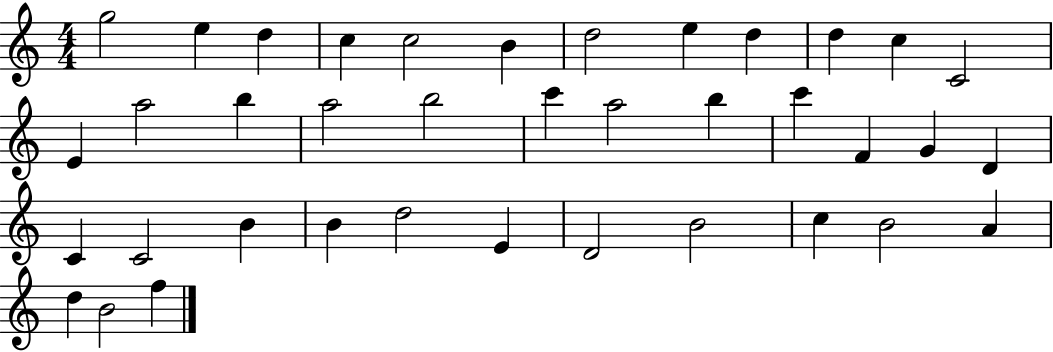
{
  \clef treble
  \numericTimeSignature
  \time 4/4
  \key c \major
  g''2 e''4 d''4 | c''4 c''2 b'4 | d''2 e''4 d''4 | d''4 c''4 c'2 | \break e'4 a''2 b''4 | a''2 b''2 | c'''4 a''2 b''4 | c'''4 f'4 g'4 d'4 | \break c'4 c'2 b'4 | b'4 d''2 e'4 | d'2 b'2 | c''4 b'2 a'4 | \break d''4 b'2 f''4 | \bar "|."
}